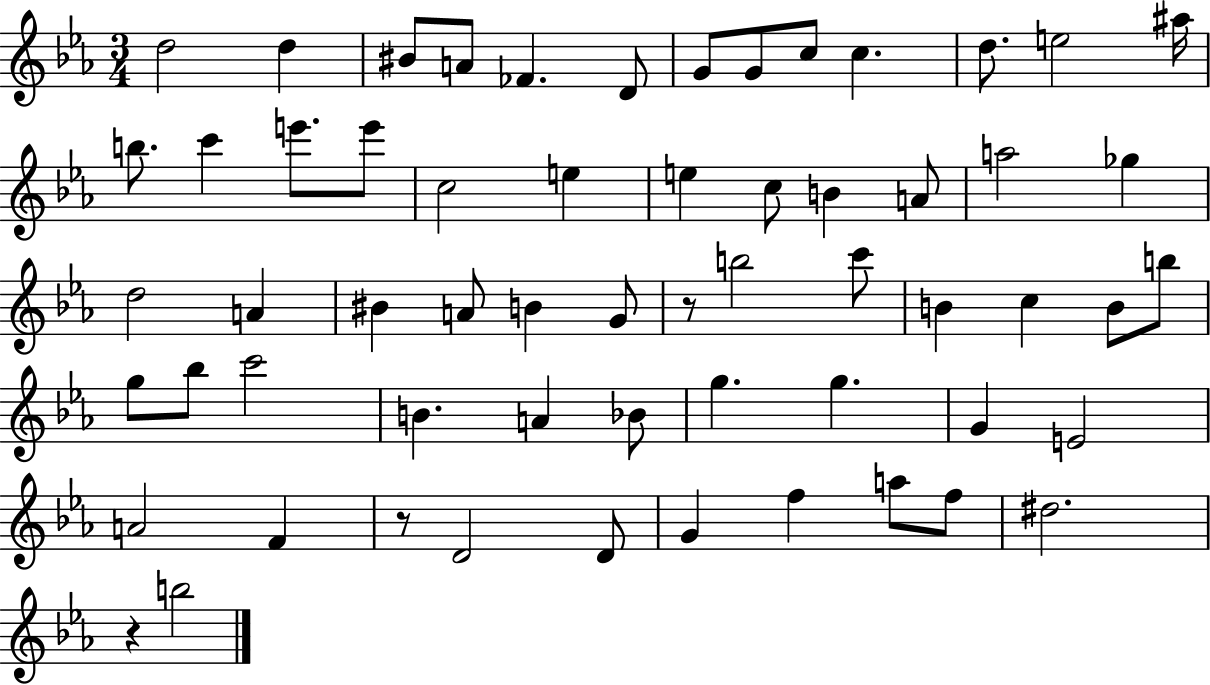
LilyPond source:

{
  \clef treble
  \numericTimeSignature
  \time 3/4
  \key ees \major
  d''2 d''4 | bis'8 a'8 fes'4. d'8 | g'8 g'8 c''8 c''4. | d''8. e''2 ais''16 | \break b''8. c'''4 e'''8. e'''8 | c''2 e''4 | e''4 c''8 b'4 a'8 | a''2 ges''4 | \break d''2 a'4 | bis'4 a'8 b'4 g'8 | r8 b''2 c'''8 | b'4 c''4 b'8 b''8 | \break g''8 bes''8 c'''2 | b'4. a'4 bes'8 | g''4. g''4. | g'4 e'2 | \break a'2 f'4 | r8 d'2 d'8 | g'4 f''4 a''8 f''8 | dis''2. | \break r4 b''2 | \bar "|."
}